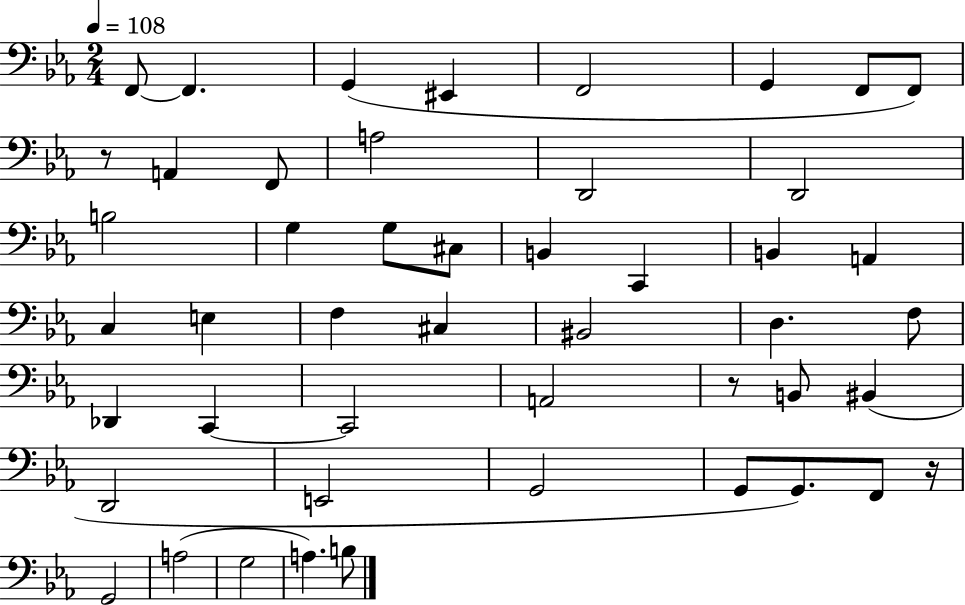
X:1
T:
M:2/4
L:1/8
Q:1/4=108
K:Eb clef=bass
F,,- F,,3 | (G,,2 ^E,,2 | F,,4 | G,,2 F,, F,,) |
z =A,,2 F,, | =A,4 | D,,4 | D,,4 |
=B,4 | G,2 G, ^C, | =B,,2 C,,2 | =B,,2 =A,,2 |
C,2 =E,2 | F,2 ^C,2 | ^B,,4 | D,3 F, |
_D,,2 C,,2- | C,,4 | =A,,4 | z =B,, (^B,,2 |
D,,4 | =E,,4 | G,,4 | G,, G,,3/2) F,, z/2 |
G,,4 | (=A,4 | G,4 | =A,3) =B, |]